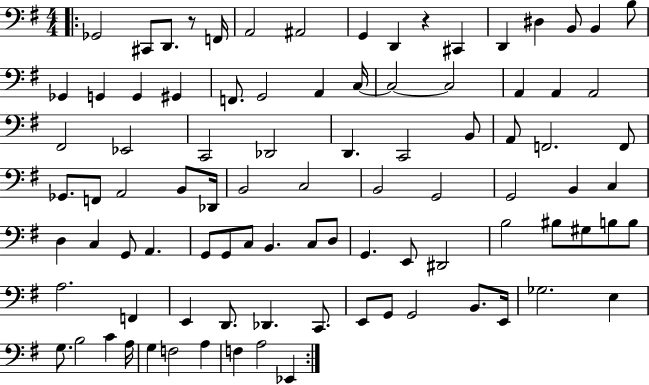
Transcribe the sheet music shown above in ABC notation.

X:1
T:
M:4/4
L:1/8
K:G clef=bass
|: _G,,4 ^C,, D,,3/2 z =F,,/2 | A,,4 ^A,,4 | G,,2 D,,2 z2 ^C,,2 | D,,2 ^D,2 B,, B,,2 B, |
_G,,2 =G,,2 =G,,2 ^G,,2 | =F,,3/2 G,,4 A,,2 C,/2- | C,4- C,4 | A,,2 A,,2 A,,4 |
F,,4 _E,,4 | C,,4 _D,,4 | D,,3 C,,4 B,, | A,, =F,,6 =F,, |
_G,,3/2 =F,, A,,4 B,, _D,,/2 | B,,4 C,4 | B,,4 G,,4 | G,,4 B,,2 C,2 |
D,2 C,2 G,, A,,3 | G,, G,, C, B,,3 C, D, | G,,3 E,, ^D,,4 | B,4 ^B, ^G, =B, =B, |
A,6 =F,,2 | E,,2 D,,3/2 _D,,3 C,,3/2 | E,, G,, G,,4 B,,3/2 E,,/2 | _G,6 E,2 |
G,3/2 B,4 C2 A,/2 | G,2 =F,4 A,2 | =F,2 A,4 _E,,2 :|